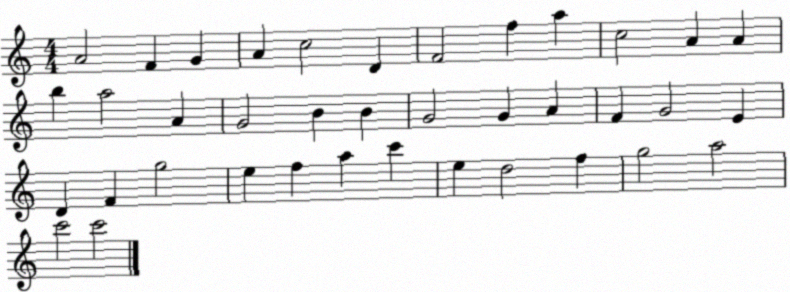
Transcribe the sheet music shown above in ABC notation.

X:1
T:
M:4/4
L:1/8
K:C
A4 F2 G2 | A2 c4 D2 | F4 f2 a2 | c4 A2 A2 |
b2 a4 A2 | G4 B2 B2 | G4 G2 A2 | F2 G4 E2 |
D2 F2 g4 | e2 f2 a2 c'2 | e2 d4 f2 | g4 a4 |
c'4 c'4 |]